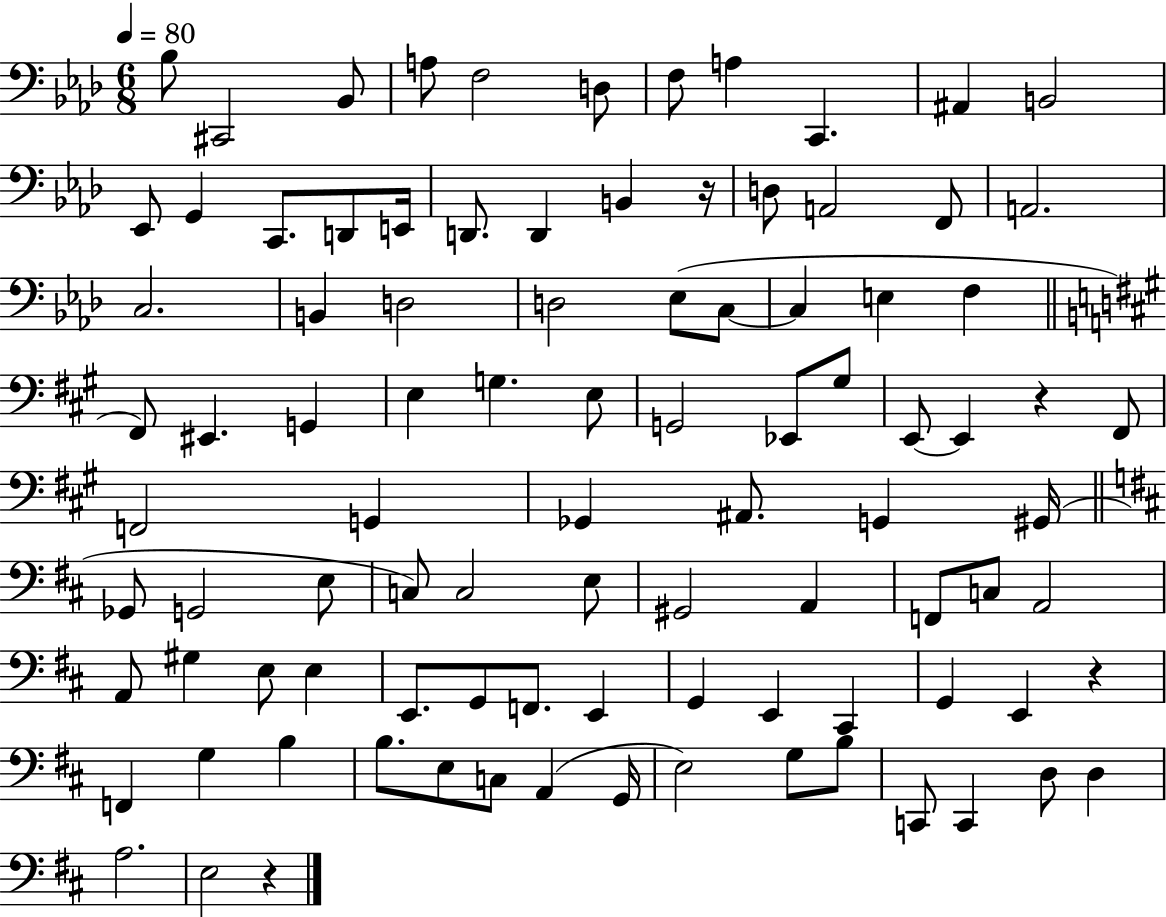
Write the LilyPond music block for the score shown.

{
  \clef bass
  \numericTimeSignature
  \time 6/8
  \key aes \major
  \tempo 4 = 80
  bes8 cis,2 bes,8 | a8 f2 d8 | f8 a4 c,4. | ais,4 b,2 | \break ees,8 g,4 c,8. d,8 e,16 | d,8. d,4 b,4 r16 | d8 a,2 f,8 | a,2. | \break c2. | b,4 d2 | d2 ees8( c8~ | c4 e4 f4 | \break \bar "||" \break \key a \major fis,8) eis,4. g,4 | e4 g4. e8 | g,2 ees,8 gis8 | e,8~ e,4 r4 fis,8 | \break f,2 g,4 | ges,4 ais,8. g,4 gis,16( | \bar "||" \break \key d \major ges,8 g,2 e8 | c8) c2 e8 | gis,2 a,4 | f,8 c8 a,2 | \break a,8 gis4 e8 e4 | e,8. g,8 f,8. e,4 | g,4 e,4 cis,4 | g,4 e,4 r4 | \break f,4 g4 b4 | b8. e8 c8 a,4( g,16 | e2) g8 b8 | c,8 c,4 d8 d4 | \break a2. | e2 r4 | \bar "|."
}